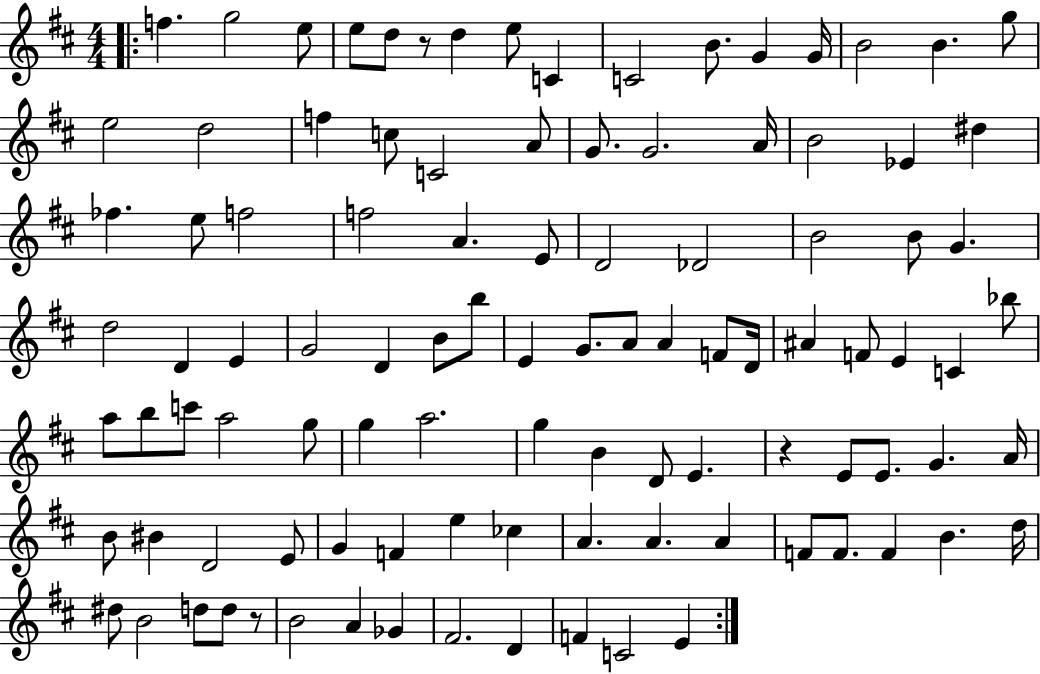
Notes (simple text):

F5/q. G5/h E5/e E5/e D5/e R/e D5/q E5/e C4/q C4/h B4/e. G4/q G4/s B4/h B4/q. G5/e E5/h D5/h F5/q C5/e C4/h A4/e G4/e. G4/h. A4/s B4/h Eb4/q D#5/q Fb5/q. E5/e F5/h F5/h A4/q. E4/e D4/h Db4/h B4/h B4/e G4/q. D5/h D4/q E4/q G4/h D4/q B4/e B5/e E4/q G4/e. A4/e A4/q F4/e D4/s A#4/q F4/e E4/q C4/q Bb5/e A5/e B5/e C6/e A5/h G5/e G5/q A5/h. G5/q B4/q D4/e E4/q. R/q E4/e E4/e. G4/q. A4/s B4/e B#4/q D4/h E4/e G4/q F4/q E5/q Cb5/q A4/q. A4/q. A4/q F4/e F4/e. F4/q B4/q. D5/s D#5/e B4/h D5/e D5/e R/e B4/h A4/q Gb4/q F#4/h. D4/q F4/q C4/h E4/q